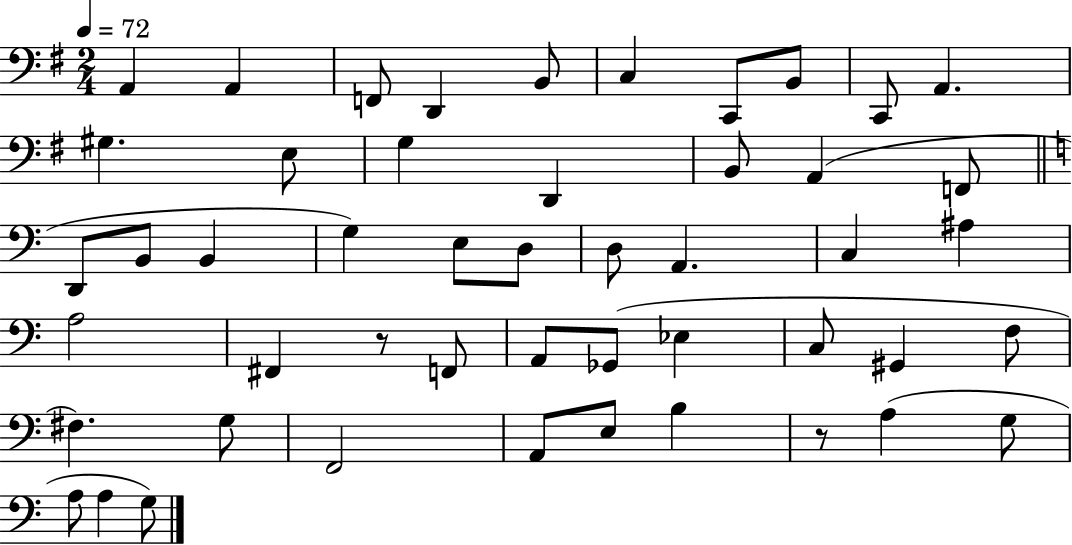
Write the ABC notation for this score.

X:1
T:
M:2/4
L:1/8
Q:1/4=72
K:G clef=bass
A,,2 A,,2 | =F,, D,,2 B,, | C,2 C,, B,, | C,, A,,3 |
^G,3 E, | G,2 D,,2 | B,, (A,,2 =F,, ||
K:C clef=bass
D,, B,, B,,2 | G,2) E, D, | D, A,,3 | C,2 ^A,2 |
A,4 | ^F,,2 z =F,, | A,, (_G,, _E,2 | C, ^G,,2 F, |
^F,3) G, | F,,4 | A,, E, B,2 | z (A,2 G, |
A, A,2 G,) |]